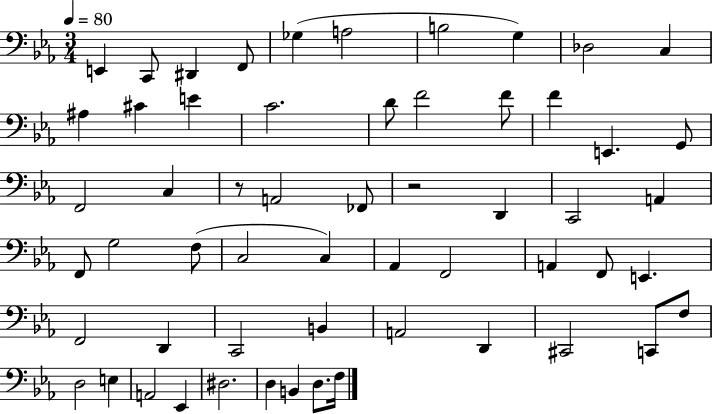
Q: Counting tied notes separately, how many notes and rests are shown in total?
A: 57